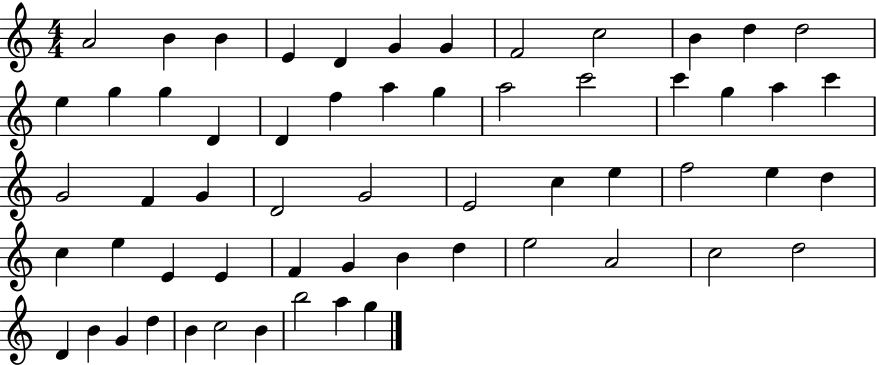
{
  \clef treble
  \numericTimeSignature
  \time 4/4
  \key c \major
  a'2 b'4 b'4 | e'4 d'4 g'4 g'4 | f'2 c''2 | b'4 d''4 d''2 | \break e''4 g''4 g''4 d'4 | d'4 f''4 a''4 g''4 | a''2 c'''2 | c'''4 g''4 a''4 c'''4 | \break g'2 f'4 g'4 | d'2 g'2 | e'2 c''4 e''4 | f''2 e''4 d''4 | \break c''4 e''4 e'4 e'4 | f'4 g'4 b'4 d''4 | e''2 a'2 | c''2 d''2 | \break d'4 b'4 g'4 d''4 | b'4 c''2 b'4 | b''2 a''4 g''4 | \bar "|."
}